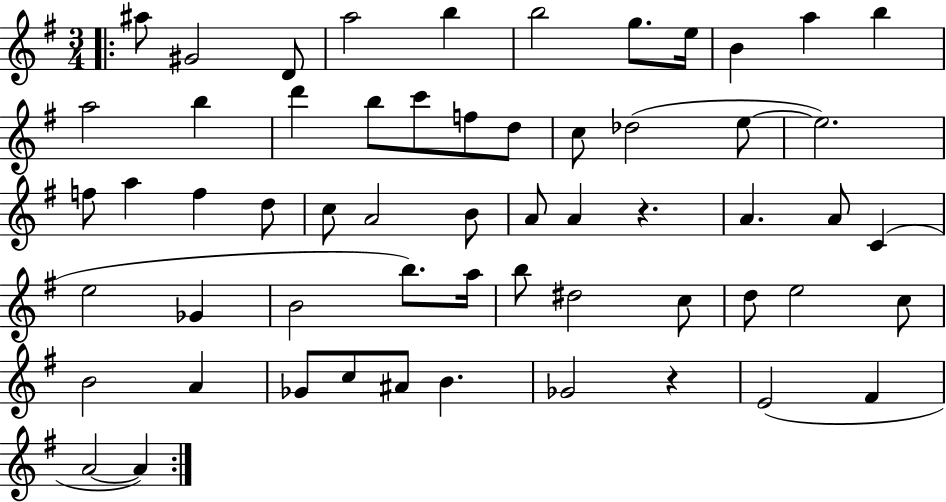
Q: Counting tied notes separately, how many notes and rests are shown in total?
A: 58